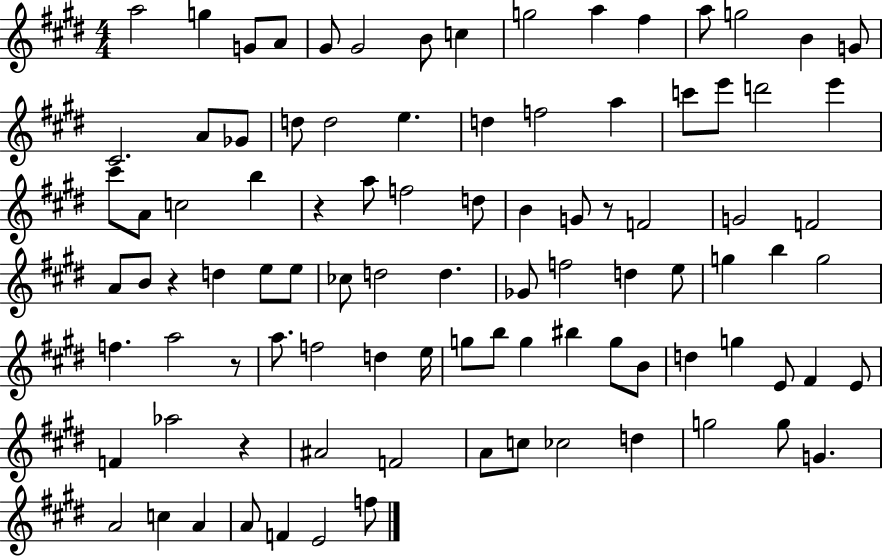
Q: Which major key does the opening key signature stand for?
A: E major